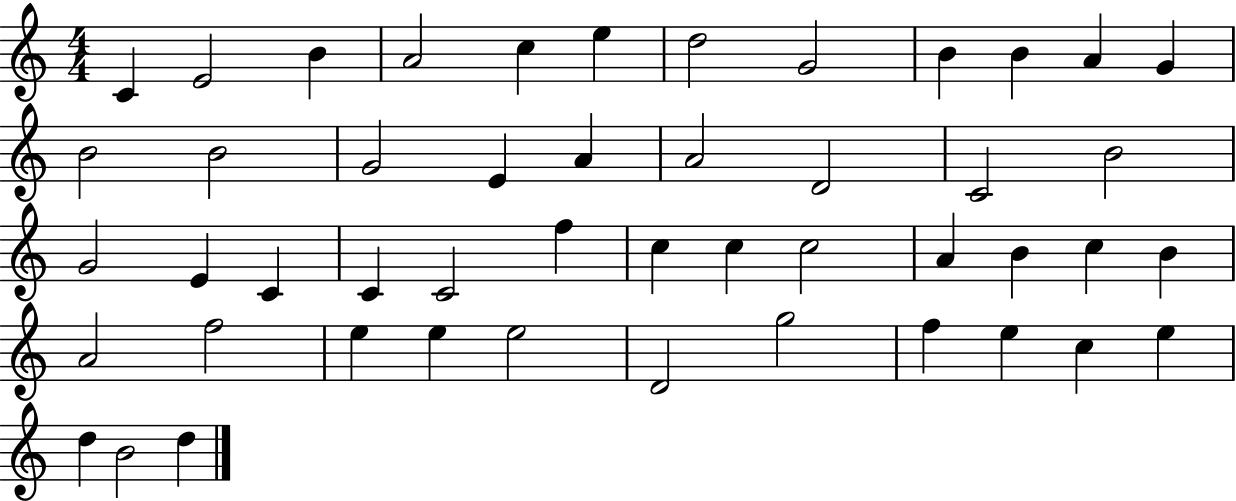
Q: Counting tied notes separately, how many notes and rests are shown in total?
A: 48